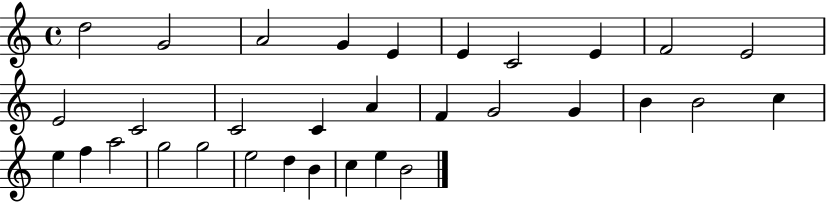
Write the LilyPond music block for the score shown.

{
  \clef treble
  \time 4/4
  \defaultTimeSignature
  \key c \major
  d''2 g'2 | a'2 g'4 e'4 | e'4 c'2 e'4 | f'2 e'2 | \break e'2 c'2 | c'2 c'4 a'4 | f'4 g'2 g'4 | b'4 b'2 c''4 | \break e''4 f''4 a''2 | g''2 g''2 | e''2 d''4 b'4 | c''4 e''4 b'2 | \break \bar "|."
}